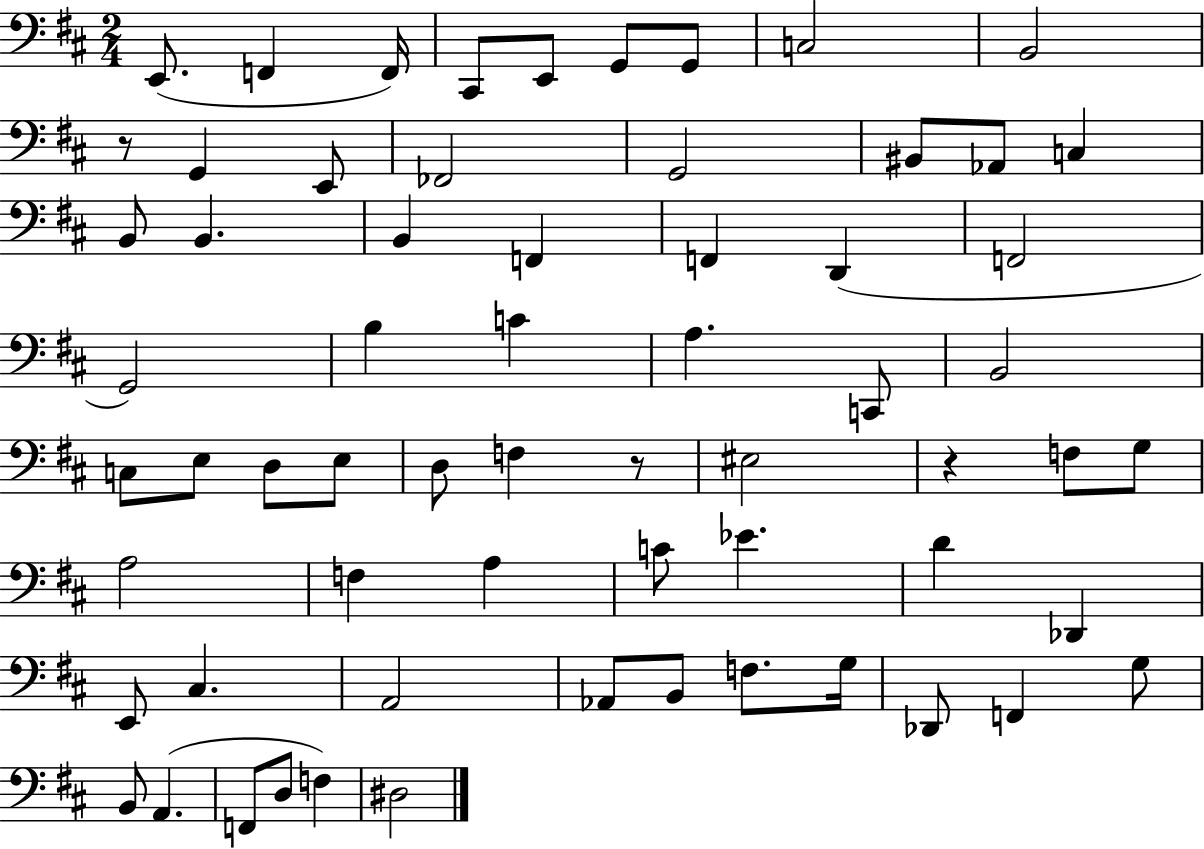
E2/e. F2/q F2/s C#2/e E2/e G2/e G2/e C3/h B2/h R/e G2/q E2/e Fb2/h G2/h B#2/e Ab2/e C3/q B2/e B2/q. B2/q F2/q F2/q D2/q F2/h G2/h B3/q C4/q A3/q. C2/e B2/h C3/e E3/e D3/e E3/e D3/e F3/q R/e E#3/h R/q F3/e G3/e A3/h F3/q A3/q C4/e Eb4/q. D4/q Db2/q E2/e C#3/q. A2/h Ab2/e B2/e F3/e. G3/s Db2/e F2/q G3/e B2/e A2/q. F2/e D3/e F3/q D#3/h